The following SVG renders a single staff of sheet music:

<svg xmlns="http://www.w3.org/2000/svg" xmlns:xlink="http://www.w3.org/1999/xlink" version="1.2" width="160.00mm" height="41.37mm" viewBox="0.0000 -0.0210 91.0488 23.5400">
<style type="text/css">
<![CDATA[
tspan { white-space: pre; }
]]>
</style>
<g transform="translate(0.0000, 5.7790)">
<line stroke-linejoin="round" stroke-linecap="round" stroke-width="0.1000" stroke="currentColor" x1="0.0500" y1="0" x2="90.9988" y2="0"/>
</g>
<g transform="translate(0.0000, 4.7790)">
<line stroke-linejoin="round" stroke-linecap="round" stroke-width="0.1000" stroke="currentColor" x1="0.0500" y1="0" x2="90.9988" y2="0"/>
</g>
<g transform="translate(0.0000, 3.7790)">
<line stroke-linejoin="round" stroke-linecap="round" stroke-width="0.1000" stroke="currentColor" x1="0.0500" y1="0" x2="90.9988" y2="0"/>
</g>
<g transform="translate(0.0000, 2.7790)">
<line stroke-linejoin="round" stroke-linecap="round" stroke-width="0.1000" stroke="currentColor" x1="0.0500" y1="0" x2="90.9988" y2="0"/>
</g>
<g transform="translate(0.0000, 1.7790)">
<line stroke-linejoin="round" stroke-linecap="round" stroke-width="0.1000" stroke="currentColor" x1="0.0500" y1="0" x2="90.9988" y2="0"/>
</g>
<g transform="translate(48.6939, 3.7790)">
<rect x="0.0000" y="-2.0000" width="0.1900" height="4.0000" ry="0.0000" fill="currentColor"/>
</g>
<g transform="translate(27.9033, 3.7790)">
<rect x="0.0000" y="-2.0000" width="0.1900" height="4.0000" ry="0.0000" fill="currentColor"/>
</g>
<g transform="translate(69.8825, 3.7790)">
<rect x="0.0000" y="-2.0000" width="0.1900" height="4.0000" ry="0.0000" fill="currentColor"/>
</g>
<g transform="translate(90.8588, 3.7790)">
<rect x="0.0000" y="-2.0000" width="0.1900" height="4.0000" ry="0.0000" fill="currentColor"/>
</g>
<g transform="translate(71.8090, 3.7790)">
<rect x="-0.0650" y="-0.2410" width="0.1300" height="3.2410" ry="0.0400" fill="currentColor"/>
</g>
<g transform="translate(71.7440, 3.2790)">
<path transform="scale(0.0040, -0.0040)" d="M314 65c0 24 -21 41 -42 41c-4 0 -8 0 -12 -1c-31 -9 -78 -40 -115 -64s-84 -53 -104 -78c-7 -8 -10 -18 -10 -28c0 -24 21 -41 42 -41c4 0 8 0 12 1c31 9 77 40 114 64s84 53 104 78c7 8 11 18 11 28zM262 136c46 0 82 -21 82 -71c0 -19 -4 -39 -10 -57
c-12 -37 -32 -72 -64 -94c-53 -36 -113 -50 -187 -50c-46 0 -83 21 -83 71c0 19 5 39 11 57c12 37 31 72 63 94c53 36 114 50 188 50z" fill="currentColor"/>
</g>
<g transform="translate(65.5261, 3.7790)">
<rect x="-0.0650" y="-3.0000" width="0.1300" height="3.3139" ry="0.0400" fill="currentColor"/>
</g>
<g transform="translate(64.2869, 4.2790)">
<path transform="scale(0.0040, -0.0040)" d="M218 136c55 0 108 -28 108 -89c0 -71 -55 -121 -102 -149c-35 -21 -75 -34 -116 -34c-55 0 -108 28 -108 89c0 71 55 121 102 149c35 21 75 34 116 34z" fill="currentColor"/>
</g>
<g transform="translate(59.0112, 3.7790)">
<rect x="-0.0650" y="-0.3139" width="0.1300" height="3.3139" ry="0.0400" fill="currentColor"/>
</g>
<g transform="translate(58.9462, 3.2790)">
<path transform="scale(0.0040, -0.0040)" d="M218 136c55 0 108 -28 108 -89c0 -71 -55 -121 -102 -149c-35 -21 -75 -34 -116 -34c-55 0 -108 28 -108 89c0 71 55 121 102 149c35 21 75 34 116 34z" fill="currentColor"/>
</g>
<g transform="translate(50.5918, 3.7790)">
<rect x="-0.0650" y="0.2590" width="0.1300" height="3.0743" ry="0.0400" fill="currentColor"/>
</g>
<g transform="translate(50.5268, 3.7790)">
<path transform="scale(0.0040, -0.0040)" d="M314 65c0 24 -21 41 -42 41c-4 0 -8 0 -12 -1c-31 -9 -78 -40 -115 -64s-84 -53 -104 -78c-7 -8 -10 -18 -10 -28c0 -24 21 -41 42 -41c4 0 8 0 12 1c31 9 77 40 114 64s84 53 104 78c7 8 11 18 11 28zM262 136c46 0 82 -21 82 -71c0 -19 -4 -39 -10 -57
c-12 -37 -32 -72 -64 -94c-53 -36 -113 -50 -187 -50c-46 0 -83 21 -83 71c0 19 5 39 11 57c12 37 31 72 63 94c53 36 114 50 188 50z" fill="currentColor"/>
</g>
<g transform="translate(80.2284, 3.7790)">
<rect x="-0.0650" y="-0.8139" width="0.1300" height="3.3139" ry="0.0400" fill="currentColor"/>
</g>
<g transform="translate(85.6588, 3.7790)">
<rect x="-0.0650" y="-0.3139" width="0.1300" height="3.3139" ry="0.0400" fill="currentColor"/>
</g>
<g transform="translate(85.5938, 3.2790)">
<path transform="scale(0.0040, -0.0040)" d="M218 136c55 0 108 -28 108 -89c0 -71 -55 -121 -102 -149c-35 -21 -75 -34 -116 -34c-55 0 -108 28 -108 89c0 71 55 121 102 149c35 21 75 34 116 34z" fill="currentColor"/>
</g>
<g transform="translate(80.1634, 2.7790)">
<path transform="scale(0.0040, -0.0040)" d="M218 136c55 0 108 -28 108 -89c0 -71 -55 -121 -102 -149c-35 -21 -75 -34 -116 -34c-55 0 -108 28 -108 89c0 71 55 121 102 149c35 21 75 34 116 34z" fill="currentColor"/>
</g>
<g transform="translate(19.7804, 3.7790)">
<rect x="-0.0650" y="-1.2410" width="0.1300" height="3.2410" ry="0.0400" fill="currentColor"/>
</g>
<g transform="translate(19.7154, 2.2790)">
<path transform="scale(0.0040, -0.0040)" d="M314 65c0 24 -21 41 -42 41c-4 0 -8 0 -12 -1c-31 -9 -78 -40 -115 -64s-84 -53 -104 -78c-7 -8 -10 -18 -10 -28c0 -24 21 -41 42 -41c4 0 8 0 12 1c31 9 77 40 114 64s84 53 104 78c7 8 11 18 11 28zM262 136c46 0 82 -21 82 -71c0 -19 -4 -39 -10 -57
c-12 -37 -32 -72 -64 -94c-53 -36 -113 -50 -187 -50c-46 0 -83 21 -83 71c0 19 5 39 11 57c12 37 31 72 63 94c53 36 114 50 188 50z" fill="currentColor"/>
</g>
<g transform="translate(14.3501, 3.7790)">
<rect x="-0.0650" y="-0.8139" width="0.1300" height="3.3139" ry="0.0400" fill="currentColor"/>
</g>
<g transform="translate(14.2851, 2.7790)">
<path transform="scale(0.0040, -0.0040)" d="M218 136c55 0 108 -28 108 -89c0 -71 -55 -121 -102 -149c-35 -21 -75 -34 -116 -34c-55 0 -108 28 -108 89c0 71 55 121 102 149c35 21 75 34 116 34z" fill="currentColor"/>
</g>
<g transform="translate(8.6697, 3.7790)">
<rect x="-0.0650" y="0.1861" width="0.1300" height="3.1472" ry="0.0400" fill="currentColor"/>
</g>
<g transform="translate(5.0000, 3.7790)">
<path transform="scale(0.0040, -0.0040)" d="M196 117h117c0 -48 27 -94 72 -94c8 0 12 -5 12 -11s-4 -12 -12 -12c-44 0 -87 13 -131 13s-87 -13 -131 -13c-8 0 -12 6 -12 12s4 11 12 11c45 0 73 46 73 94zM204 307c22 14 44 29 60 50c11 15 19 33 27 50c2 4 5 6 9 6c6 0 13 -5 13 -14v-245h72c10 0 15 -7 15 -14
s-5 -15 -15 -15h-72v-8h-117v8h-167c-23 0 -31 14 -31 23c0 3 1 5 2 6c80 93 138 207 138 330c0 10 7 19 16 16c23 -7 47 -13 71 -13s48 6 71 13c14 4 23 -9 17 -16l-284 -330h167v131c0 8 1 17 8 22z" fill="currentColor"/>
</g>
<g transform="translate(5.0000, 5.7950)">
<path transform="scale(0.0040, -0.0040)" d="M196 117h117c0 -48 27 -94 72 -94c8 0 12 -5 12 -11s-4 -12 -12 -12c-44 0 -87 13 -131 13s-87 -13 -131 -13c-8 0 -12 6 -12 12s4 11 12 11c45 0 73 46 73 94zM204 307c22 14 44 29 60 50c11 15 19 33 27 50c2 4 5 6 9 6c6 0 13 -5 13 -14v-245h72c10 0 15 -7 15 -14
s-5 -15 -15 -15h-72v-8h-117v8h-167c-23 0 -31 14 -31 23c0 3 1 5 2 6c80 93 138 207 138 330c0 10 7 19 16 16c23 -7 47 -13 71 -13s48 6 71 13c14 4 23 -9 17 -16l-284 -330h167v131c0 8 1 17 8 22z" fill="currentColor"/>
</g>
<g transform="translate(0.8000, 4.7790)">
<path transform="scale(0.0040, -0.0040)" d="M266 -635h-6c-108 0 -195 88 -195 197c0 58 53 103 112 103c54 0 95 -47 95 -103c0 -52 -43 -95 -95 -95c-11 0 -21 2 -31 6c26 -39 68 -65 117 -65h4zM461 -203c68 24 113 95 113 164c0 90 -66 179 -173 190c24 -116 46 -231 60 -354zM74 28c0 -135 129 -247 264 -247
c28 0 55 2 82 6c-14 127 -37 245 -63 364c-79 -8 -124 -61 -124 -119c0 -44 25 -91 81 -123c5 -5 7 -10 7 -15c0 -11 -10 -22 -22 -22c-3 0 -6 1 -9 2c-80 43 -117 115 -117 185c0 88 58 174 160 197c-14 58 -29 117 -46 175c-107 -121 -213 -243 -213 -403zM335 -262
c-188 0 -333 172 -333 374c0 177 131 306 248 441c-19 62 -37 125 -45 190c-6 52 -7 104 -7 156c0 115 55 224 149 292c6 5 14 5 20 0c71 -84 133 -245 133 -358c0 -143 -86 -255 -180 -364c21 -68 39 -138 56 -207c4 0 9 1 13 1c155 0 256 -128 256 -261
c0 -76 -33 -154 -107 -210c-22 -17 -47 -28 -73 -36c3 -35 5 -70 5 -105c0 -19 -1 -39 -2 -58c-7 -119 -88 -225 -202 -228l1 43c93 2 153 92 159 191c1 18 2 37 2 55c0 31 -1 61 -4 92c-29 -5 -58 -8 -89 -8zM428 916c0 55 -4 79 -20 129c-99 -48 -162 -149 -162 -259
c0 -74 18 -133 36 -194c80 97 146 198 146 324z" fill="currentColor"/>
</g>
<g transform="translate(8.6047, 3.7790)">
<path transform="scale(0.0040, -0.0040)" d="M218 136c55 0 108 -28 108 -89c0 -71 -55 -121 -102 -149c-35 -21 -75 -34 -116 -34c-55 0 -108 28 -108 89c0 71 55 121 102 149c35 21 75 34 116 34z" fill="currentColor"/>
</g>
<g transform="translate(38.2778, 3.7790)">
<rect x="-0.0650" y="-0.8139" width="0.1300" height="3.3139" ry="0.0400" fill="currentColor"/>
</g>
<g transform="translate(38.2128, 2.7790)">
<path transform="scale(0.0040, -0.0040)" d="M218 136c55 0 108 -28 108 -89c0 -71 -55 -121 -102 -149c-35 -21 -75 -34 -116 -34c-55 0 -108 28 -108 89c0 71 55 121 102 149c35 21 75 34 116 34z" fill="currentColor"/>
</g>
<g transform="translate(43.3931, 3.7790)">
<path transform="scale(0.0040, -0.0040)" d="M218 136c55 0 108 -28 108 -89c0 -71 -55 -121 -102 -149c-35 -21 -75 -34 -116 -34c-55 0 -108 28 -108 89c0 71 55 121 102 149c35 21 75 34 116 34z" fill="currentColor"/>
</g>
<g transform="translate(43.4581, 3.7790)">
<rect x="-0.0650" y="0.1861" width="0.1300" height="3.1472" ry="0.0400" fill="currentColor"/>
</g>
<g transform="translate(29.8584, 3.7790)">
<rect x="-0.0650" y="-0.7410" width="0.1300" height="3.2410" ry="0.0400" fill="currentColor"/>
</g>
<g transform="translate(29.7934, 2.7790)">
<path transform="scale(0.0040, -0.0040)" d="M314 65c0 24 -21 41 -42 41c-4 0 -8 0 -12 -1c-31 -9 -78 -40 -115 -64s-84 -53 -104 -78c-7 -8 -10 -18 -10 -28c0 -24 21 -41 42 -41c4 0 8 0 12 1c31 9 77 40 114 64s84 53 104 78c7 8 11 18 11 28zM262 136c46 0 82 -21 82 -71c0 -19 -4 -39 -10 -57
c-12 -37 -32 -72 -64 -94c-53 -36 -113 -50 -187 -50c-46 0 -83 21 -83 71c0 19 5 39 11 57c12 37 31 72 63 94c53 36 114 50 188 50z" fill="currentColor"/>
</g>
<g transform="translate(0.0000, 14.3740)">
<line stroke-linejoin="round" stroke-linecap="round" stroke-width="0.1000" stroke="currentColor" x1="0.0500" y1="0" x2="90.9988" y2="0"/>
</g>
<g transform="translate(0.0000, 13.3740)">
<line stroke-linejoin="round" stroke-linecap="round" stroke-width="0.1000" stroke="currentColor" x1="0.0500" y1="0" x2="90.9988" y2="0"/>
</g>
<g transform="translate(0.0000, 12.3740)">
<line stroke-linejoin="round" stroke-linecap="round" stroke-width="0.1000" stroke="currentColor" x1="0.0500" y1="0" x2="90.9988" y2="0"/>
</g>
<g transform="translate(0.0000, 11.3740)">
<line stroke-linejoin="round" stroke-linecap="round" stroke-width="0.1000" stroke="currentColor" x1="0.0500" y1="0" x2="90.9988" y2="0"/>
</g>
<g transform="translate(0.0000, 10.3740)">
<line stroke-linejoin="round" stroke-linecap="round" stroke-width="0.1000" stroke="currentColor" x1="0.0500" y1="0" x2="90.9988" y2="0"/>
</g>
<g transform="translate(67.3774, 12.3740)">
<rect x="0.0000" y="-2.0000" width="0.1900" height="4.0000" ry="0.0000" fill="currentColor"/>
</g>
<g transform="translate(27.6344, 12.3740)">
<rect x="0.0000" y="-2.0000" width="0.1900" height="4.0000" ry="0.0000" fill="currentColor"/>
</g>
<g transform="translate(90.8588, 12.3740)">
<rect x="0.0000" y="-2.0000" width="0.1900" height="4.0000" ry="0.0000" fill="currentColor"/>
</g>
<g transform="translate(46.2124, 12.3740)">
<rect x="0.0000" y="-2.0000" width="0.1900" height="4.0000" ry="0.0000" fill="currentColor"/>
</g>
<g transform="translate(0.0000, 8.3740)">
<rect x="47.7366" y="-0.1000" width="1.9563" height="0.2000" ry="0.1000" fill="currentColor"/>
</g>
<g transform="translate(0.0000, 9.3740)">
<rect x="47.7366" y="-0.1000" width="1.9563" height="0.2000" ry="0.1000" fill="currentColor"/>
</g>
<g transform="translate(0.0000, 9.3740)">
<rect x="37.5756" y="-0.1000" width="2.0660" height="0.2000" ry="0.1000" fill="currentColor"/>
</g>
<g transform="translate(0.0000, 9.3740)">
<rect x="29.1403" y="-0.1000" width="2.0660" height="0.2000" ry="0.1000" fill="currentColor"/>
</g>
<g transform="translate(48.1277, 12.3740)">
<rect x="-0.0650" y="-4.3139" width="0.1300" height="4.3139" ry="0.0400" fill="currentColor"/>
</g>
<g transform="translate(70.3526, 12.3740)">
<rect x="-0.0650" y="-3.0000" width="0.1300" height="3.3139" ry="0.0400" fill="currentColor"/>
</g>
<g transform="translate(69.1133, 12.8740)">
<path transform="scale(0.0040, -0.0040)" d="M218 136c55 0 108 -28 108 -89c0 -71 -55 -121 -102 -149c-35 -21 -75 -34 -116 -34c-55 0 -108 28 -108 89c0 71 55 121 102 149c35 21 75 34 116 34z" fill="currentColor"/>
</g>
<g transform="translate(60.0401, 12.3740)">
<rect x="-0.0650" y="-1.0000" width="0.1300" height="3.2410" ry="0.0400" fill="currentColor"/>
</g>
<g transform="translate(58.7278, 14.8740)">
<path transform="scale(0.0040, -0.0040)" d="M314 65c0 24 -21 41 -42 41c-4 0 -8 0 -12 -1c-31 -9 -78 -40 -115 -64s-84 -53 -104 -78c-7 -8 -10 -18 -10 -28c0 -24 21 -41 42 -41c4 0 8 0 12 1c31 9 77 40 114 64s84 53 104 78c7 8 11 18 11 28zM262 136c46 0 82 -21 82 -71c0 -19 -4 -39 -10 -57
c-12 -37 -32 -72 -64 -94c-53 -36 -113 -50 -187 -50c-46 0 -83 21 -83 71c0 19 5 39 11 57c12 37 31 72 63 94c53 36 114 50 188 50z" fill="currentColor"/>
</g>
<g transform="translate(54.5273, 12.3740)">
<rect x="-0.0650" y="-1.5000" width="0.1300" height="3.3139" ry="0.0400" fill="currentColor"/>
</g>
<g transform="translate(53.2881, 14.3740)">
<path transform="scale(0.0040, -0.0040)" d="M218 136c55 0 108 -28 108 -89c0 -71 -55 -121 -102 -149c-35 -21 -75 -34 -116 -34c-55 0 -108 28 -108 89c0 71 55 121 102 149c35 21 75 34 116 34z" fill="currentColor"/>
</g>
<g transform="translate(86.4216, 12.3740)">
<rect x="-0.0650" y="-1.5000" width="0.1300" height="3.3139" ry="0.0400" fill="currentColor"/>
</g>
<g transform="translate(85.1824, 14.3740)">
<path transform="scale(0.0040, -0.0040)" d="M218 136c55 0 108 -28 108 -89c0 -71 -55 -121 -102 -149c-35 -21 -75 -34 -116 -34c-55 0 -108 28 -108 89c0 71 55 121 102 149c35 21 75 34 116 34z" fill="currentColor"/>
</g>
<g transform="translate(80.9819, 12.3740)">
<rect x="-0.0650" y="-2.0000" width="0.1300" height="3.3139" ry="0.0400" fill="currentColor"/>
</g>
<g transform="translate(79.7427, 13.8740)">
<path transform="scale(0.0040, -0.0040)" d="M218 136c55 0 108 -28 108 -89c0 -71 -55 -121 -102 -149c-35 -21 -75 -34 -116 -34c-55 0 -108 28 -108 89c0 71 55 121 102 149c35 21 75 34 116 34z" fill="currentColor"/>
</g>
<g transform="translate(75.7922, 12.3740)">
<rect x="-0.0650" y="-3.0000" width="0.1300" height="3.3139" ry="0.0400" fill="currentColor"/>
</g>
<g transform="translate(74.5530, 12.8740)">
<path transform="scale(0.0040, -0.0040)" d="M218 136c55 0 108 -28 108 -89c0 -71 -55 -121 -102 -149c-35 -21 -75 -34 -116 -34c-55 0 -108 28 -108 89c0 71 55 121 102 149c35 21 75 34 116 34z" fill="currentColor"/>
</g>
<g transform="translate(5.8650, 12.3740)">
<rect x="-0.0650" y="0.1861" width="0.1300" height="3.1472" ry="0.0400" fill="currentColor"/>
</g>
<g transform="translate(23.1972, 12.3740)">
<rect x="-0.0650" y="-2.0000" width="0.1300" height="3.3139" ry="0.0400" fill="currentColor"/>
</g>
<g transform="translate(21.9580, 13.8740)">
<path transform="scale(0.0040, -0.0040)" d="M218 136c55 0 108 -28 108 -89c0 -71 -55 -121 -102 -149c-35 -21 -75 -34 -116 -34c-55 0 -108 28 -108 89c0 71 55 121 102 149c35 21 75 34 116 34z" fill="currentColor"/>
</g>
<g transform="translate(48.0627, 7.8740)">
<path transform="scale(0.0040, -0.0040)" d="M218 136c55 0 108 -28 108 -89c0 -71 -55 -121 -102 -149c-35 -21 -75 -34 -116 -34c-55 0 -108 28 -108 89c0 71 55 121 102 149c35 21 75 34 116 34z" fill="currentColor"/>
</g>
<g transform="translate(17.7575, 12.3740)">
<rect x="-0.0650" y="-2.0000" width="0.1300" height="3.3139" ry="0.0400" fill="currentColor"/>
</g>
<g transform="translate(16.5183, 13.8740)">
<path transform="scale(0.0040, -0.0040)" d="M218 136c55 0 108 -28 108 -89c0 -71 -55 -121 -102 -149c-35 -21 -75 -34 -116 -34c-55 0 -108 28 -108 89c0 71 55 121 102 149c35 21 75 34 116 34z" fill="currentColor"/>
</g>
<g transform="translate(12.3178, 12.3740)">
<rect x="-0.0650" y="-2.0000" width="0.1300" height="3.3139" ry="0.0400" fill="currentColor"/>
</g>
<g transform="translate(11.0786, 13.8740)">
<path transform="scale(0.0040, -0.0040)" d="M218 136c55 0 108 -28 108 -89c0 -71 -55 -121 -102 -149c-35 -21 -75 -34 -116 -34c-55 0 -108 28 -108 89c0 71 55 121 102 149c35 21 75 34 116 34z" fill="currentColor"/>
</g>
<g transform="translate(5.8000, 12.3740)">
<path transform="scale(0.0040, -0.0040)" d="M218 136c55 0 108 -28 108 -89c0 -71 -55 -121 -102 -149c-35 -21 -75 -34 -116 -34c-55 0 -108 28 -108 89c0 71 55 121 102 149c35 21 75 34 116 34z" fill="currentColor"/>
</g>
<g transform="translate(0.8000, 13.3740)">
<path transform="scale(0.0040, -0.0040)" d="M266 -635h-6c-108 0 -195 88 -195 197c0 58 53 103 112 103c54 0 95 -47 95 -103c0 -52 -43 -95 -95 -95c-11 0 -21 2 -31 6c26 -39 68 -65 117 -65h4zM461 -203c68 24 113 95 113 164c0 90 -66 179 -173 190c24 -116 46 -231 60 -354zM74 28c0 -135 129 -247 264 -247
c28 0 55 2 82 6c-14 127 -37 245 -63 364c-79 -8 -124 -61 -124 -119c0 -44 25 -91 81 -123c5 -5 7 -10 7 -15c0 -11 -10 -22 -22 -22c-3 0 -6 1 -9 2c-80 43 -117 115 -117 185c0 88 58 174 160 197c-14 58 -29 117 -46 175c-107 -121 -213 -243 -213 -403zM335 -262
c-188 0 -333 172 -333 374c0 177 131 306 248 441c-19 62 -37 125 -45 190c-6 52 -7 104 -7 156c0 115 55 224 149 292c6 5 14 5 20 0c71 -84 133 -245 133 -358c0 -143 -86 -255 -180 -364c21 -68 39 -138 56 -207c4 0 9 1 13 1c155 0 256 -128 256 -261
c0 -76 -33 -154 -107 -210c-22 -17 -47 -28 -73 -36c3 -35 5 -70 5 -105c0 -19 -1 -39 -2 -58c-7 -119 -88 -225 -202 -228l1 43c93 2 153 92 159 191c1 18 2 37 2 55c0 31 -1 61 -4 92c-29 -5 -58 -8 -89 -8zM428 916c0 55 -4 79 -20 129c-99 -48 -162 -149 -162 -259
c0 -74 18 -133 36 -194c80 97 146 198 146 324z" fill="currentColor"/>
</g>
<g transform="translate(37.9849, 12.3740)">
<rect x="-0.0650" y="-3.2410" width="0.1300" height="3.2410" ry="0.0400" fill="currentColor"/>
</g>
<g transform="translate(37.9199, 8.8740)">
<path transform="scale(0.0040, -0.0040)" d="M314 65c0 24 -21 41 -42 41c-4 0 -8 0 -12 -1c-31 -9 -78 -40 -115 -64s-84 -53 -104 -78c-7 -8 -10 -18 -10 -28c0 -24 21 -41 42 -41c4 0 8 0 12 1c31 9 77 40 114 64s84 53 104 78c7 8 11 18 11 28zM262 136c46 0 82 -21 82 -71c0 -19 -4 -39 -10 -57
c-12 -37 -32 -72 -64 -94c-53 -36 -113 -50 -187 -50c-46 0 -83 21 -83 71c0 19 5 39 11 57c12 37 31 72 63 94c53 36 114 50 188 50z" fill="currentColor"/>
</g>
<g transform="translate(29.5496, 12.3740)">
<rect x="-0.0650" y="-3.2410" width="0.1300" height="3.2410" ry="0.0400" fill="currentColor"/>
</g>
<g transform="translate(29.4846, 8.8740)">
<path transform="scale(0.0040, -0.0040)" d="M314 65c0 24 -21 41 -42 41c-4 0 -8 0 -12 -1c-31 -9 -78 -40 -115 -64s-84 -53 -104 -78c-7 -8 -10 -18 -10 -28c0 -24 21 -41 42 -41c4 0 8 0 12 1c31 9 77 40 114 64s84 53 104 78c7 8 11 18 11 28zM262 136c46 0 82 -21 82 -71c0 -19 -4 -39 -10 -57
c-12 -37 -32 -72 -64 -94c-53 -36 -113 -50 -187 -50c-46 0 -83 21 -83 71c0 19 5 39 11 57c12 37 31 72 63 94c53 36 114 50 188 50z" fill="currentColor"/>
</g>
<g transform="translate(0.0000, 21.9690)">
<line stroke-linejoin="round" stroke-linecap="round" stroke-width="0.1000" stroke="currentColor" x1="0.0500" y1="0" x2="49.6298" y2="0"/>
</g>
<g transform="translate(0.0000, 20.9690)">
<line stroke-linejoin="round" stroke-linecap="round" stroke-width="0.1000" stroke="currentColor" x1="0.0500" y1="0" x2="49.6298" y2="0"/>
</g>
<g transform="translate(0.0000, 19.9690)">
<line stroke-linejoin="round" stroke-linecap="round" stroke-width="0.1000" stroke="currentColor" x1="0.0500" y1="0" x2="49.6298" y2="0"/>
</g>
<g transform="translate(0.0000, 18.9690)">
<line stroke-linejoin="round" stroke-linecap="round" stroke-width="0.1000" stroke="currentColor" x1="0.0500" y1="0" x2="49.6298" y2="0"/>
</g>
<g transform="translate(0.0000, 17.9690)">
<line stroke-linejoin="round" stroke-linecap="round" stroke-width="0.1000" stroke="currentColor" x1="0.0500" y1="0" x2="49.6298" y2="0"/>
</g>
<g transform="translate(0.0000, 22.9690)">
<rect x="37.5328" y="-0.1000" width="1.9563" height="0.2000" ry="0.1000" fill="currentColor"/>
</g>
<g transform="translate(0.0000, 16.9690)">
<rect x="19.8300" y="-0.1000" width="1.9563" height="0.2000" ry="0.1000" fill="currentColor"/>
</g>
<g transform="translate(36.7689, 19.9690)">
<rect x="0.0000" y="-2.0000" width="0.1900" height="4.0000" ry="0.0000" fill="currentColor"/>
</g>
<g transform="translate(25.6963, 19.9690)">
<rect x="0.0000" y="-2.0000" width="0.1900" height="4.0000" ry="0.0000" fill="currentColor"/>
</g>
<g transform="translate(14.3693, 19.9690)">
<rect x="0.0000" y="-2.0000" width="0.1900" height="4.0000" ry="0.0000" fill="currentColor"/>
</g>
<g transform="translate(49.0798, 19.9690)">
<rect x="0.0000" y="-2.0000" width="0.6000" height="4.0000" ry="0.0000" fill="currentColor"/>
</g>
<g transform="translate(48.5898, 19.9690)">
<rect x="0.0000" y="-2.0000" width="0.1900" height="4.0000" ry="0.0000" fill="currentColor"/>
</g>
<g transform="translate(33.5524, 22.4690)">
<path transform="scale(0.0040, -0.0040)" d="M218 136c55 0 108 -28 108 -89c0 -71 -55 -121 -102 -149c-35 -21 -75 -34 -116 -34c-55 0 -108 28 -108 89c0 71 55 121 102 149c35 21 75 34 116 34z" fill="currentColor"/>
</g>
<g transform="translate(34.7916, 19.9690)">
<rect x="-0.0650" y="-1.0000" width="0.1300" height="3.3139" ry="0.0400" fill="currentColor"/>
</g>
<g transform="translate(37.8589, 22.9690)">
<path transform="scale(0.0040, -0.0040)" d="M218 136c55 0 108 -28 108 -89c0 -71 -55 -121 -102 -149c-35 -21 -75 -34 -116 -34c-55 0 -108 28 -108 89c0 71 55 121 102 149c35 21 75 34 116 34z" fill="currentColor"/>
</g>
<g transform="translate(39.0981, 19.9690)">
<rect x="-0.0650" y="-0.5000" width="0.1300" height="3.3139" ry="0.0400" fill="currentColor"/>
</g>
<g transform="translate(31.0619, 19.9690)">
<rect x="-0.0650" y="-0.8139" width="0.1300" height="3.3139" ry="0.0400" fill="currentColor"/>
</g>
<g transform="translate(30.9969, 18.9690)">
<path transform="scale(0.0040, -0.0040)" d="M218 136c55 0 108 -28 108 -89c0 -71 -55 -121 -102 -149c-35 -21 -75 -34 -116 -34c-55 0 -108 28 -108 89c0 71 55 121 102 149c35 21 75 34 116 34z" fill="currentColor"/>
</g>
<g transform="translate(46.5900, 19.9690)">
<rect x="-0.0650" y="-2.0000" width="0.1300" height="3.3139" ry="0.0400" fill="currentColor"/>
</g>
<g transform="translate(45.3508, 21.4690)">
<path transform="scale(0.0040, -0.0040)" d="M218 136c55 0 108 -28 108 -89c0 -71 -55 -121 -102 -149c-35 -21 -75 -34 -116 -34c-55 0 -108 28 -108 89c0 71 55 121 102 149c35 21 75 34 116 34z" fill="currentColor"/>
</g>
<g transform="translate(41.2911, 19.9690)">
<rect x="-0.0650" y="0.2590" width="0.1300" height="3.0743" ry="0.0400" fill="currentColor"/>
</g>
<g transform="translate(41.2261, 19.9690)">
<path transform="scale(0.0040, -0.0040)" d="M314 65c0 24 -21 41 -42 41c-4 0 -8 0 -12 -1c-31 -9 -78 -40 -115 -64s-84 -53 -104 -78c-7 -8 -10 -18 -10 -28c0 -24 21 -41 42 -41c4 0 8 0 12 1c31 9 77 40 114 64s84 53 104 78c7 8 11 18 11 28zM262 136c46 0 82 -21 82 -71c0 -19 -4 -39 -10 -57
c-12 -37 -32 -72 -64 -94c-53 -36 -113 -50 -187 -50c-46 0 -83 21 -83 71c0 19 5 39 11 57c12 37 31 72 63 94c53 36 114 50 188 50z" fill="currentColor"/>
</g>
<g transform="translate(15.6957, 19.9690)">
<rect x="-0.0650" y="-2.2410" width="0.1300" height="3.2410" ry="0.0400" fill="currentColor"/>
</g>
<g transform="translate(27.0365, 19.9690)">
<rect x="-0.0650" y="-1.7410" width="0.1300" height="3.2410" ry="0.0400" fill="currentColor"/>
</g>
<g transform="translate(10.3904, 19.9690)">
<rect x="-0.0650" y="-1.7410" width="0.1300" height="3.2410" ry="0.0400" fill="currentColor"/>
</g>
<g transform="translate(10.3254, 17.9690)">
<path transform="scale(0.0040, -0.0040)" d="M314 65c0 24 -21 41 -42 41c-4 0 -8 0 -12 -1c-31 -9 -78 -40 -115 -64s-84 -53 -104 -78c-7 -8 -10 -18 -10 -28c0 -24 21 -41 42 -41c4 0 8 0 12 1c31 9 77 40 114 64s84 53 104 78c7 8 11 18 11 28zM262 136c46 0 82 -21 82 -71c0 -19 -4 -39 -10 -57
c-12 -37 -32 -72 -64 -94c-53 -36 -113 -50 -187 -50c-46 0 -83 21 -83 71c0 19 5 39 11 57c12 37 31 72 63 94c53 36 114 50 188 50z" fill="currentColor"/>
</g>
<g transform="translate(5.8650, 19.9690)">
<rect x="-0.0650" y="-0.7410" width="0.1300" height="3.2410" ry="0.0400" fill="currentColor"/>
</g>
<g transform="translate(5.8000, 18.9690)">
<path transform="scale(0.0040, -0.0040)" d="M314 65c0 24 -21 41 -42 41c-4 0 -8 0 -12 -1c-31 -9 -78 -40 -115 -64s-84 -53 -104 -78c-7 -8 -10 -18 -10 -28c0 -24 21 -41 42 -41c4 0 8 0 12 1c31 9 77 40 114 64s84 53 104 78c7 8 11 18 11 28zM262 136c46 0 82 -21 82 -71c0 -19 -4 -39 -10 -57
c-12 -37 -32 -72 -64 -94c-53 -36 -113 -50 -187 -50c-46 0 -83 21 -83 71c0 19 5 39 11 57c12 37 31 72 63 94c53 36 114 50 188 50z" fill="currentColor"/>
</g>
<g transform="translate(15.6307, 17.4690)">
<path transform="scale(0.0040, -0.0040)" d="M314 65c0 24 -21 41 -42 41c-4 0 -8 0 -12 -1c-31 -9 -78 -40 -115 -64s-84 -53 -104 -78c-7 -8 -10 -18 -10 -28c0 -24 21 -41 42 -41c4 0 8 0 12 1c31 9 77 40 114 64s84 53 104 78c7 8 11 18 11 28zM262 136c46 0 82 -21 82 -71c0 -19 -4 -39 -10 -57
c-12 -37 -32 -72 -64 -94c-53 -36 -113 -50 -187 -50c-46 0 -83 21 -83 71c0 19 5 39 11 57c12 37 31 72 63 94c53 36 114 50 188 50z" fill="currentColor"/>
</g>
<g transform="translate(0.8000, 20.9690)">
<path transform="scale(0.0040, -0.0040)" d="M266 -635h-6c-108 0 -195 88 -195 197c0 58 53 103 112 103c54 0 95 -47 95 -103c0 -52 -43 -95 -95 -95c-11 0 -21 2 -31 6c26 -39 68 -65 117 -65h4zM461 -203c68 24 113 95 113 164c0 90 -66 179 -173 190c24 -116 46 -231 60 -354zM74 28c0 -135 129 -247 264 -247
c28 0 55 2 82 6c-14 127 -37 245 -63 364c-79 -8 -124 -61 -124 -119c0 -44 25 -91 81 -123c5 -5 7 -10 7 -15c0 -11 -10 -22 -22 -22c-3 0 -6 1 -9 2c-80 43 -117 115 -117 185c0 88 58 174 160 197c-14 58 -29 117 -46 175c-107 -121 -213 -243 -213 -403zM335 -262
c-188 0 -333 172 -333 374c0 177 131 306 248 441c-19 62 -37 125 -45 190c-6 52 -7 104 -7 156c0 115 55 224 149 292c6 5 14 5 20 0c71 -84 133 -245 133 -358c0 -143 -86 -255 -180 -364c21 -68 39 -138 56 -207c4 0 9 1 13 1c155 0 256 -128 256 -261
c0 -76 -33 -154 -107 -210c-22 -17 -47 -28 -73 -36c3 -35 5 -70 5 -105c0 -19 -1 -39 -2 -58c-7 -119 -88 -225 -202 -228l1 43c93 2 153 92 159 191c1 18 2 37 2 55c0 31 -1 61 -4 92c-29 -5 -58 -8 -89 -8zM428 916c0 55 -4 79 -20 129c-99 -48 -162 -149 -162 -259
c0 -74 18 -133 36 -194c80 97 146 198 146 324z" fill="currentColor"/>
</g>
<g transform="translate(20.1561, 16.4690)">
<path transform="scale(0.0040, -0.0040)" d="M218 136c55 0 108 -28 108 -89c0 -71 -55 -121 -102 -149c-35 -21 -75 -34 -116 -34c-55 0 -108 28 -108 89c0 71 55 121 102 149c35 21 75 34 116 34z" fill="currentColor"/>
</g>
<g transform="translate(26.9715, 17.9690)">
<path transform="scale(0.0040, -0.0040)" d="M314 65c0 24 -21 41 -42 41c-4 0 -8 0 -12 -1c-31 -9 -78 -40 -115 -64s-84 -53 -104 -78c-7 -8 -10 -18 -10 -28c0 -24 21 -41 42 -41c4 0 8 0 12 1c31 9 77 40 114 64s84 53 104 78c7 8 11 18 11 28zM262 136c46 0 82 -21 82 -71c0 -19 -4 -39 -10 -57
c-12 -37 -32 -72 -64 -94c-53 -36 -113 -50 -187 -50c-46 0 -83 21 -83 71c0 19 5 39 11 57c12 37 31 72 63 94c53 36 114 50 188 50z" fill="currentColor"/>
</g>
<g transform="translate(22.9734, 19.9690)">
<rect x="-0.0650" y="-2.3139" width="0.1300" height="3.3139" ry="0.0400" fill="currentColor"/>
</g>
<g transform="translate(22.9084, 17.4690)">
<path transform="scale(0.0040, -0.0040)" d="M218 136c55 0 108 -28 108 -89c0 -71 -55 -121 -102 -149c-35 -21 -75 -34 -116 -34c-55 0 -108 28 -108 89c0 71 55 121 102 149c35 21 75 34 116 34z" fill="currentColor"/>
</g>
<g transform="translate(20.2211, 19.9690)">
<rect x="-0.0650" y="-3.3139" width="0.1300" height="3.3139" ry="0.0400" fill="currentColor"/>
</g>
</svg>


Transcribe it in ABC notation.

X:1
T:
M:4/4
L:1/8
K:C
B2 d2 e4 | d4 d2 B2 | B4 c2 A2 | c4 d2 c2 |
B2 F2 F2 F2 | b4 b4 | d'2 E2 D4 | A2 A2 F2 E2 |
d4 f4 | g4 b2 g2 | f4 d2 D2 | C2 B4 F2 |]